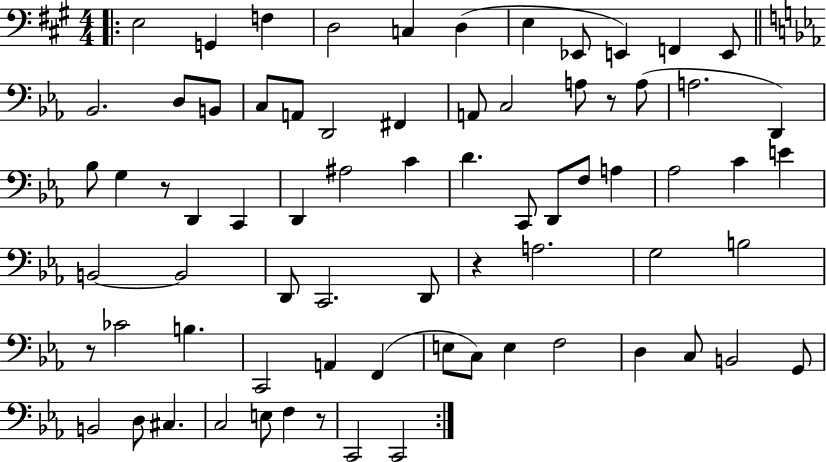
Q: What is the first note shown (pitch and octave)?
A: E3